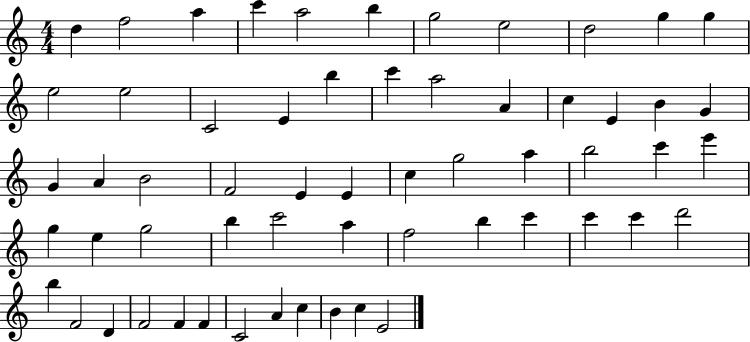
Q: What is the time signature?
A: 4/4